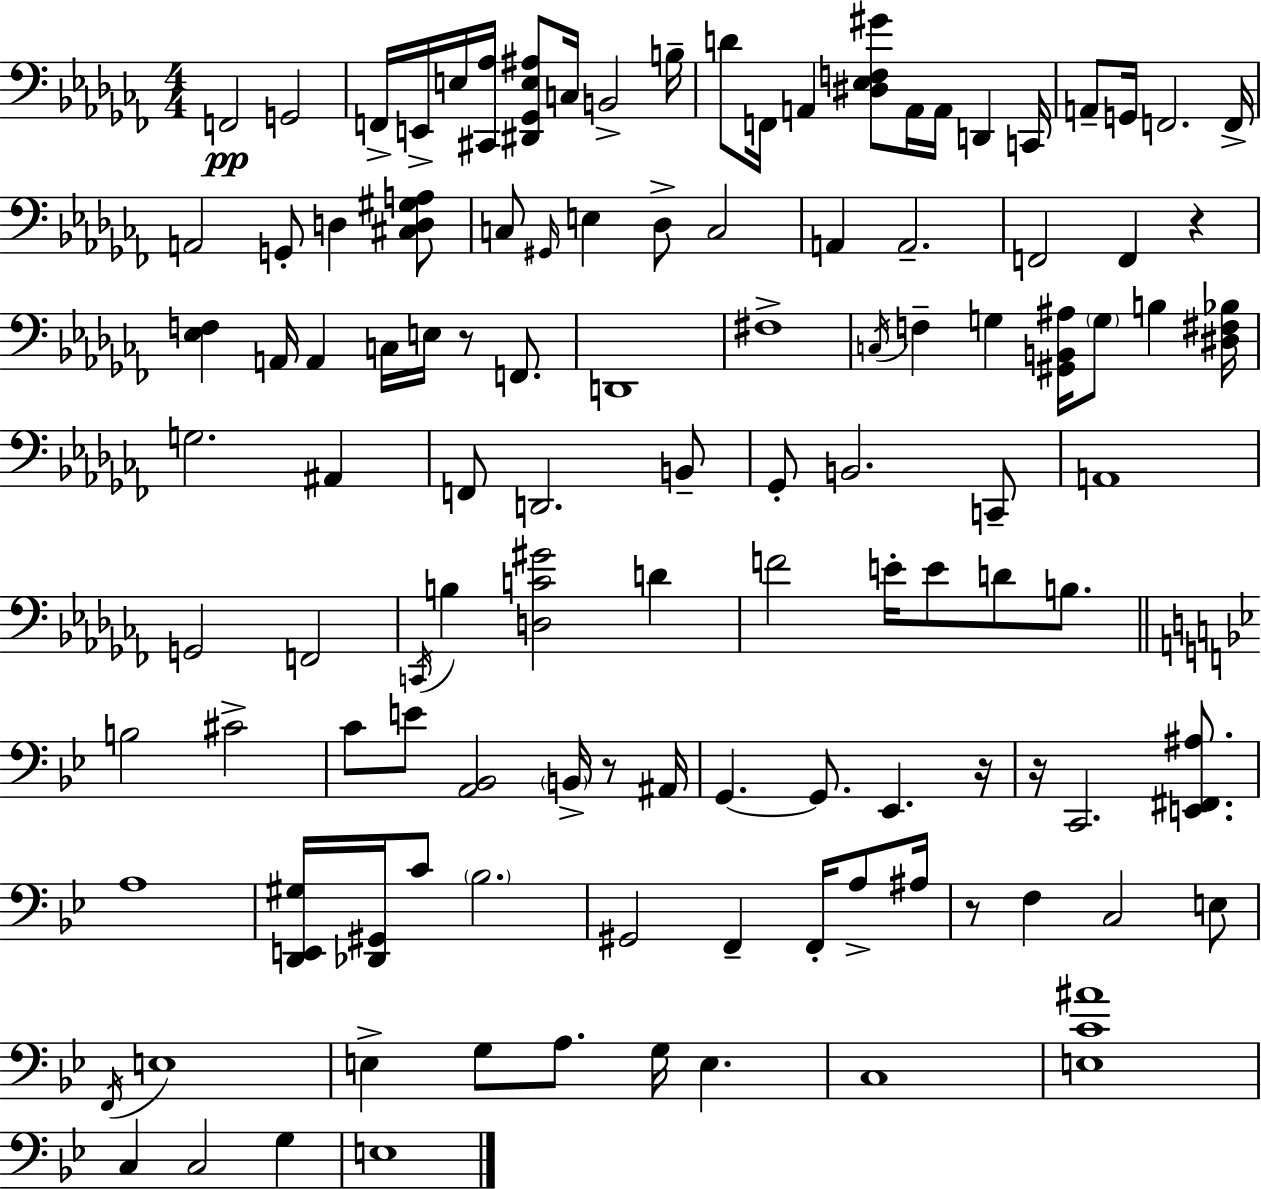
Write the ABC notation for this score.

X:1
T:
M:4/4
L:1/8
K:Abm clef=bass
!pp!=F,,4 =G,,4 | !accent!=F,,/2 !accent!=E,,/2 =E,/2 [^C,,A,]/2 [^D,,G,,=E,^A,] =C,/2 !accent!=B,,4 !tenuto!=B,/2 | =D =F,,/2 =A,,2 [^D,E,=F,^G] =A,,/2 =A,,/2 =D,,2 =C,,/2 | !tenuto!=A,, =G,,/2 =F,,6 !accent!=F,,/2 |
=A,,4 .=G,, =D,2 [^C,=D,^G,=A,] | =C, {^G,,/2} =E,2 !accent!D, =C,4 | =A,,2 !tenuto!=A,,6 | =F,,4 =F,,2 z2 |
[E,=F,]2 =A,,/2 =A,,2 =C,/2 =E,/2 z =F,,3/2 | =D,,8 | !accent!^F,8 | {/=C,/2} !tenuto!=F,2 =G,2 [^G,,=B,,^A,]/2 =G, =B,2 [^D,^F,_B,]/2 |
=G,6 ^A,,2 | =F,, =D,,6 !tenuto!=B,, | .G,, =B,,6 !tenuto!=C,, | =A,,8 |
=G,,4 =F,,4 | {/=C,,/2} =B,2 [=D,=C^G]4 =D2 | =F4 .=E/2 =E =D =B,3/2 ||
K:Bb clef=bass
=B,4 !accent!^C4 | C =E [A,,B,,]4 !accent!=B,,/2 z ^A,,/2 | G,,3- G,,3/2 E,,3 z/2 | z/2 C,,6 [=E,,^F,,^A,]3/2 |
A,8 | [D,,=E,,^G,]/2 [_D,,^G,,]/2 C B,6 | ^G,,4 !tenuto!F,,2 .F,,/2 !accent!A, ^A,/2 | z F,2 C,4 =E, |
{/F,,/2} =E,8 | !accent!=E,2 G, A,3/2 G,/2 =E,3 | C,8 | [=E,C^A]8 |
C,2 C,4 G,2 | =E,8 |]